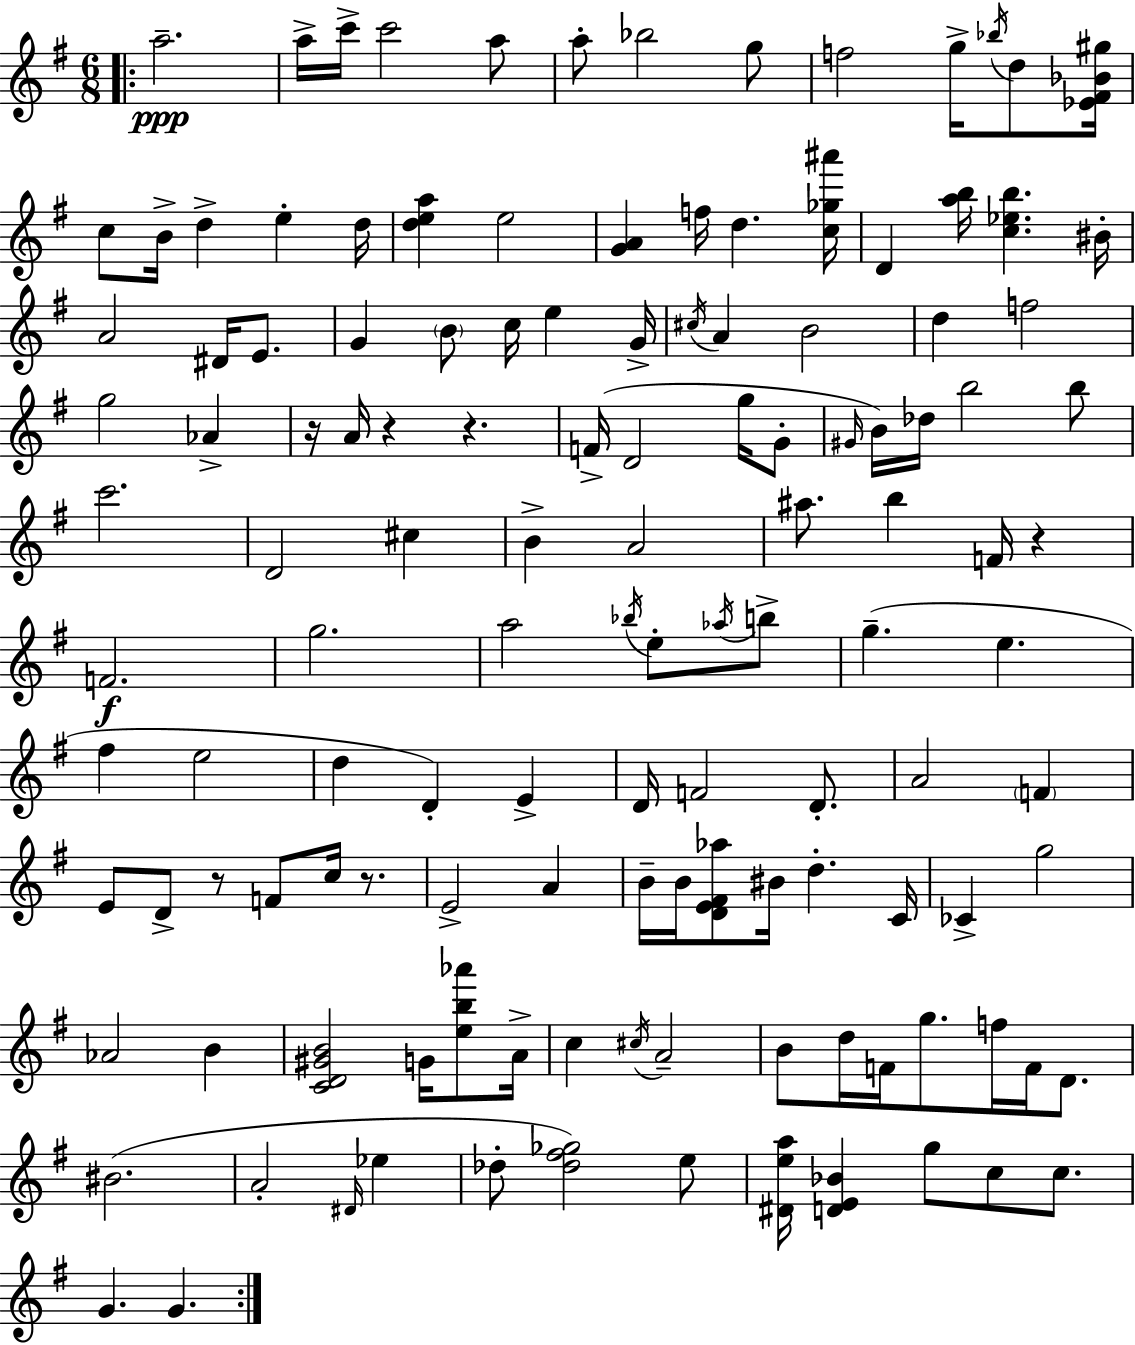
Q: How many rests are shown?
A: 6